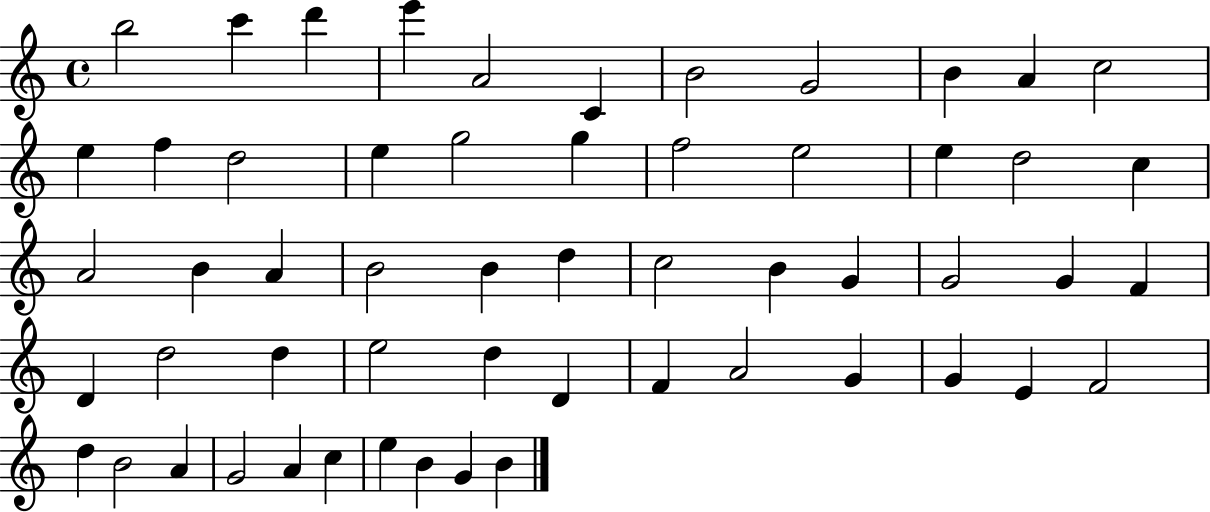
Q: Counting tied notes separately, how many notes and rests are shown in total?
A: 56